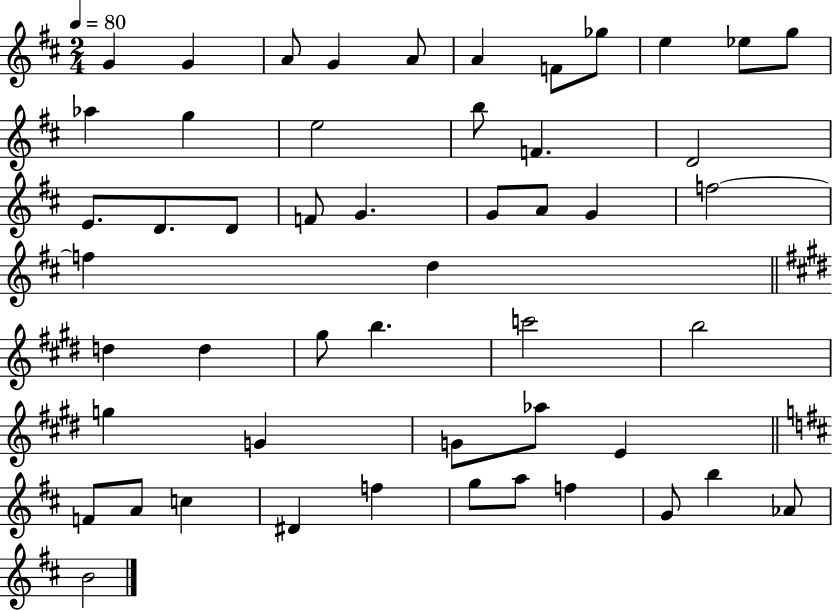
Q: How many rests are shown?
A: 0